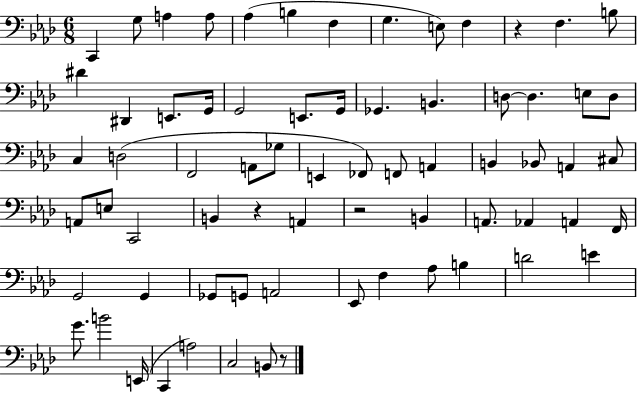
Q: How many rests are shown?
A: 4